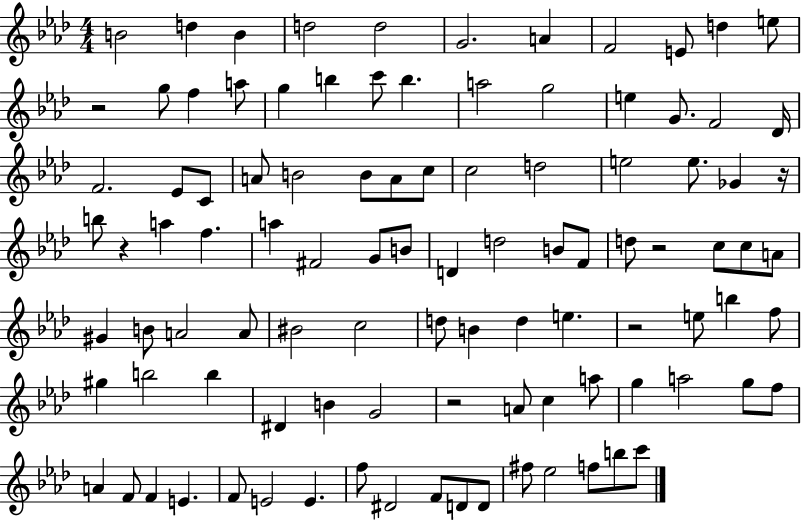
B4/h D5/q B4/q D5/h D5/h G4/h. A4/q F4/h E4/e D5/q E5/e R/h G5/e F5/q A5/e G5/q B5/q C6/e B5/q. A5/h G5/h E5/q G4/e. F4/h Db4/s F4/h. Eb4/e C4/e A4/e B4/h B4/e A4/e C5/e C5/h D5/h E5/h E5/e. Gb4/q R/s B5/e R/q A5/q F5/q. A5/q F#4/h G4/e B4/e D4/q D5/h B4/e F4/e D5/e R/h C5/e C5/e A4/e G#4/q B4/e A4/h A4/e B#4/h C5/h D5/e B4/q D5/q E5/q. R/h E5/e B5/q F5/e G#5/q B5/h B5/q D#4/q B4/q G4/h R/h A4/e C5/q A5/e G5/q A5/h G5/e F5/e A4/q F4/e F4/q E4/q. F4/e E4/h E4/q. F5/e D#4/h F4/e D4/e D4/e F#5/e Eb5/h F5/e B5/e C6/e